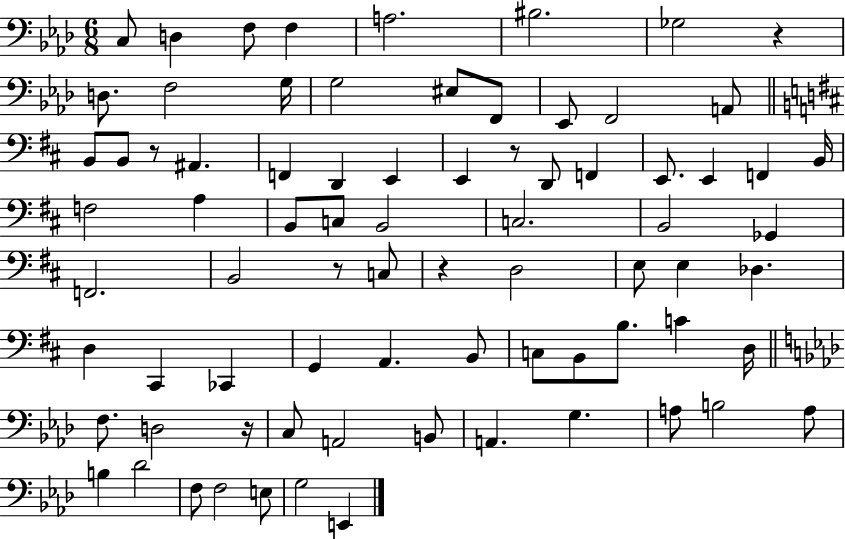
{
  \clef bass
  \numericTimeSignature
  \time 6/8
  \key aes \major
  c8 d4 f8 f4 | a2. | bis2. | ges2 r4 | \break d8. f2 g16 | g2 eis8 f,8 | ees,8 f,2 a,8 | \bar "||" \break \key b \minor b,8 b,8 r8 ais,4. | f,4 d,4 e,4 | e,4 r8 d,8 f,4 | e,8. e,4 f,4 b,16 | \break f2 a4 | b,8 c8 b,2 | c2. | b,2 ges,4 | \break f,2. | b,2 r8 c8 | r4 d2 | e8 e4 des4. | \break d4 cis,4 ces,4 | g,4 a,4. b,8 | c8 b,8 b8. c'4 d16 | \bar "||" \break \key f \minor f8. d2 r16 | c8 a,2 b,8 | a,4. g4. | a8 b2 a8 | \break b4 des'2 | f8 f2 e8 | g2 e,4 | \bar "|."
}